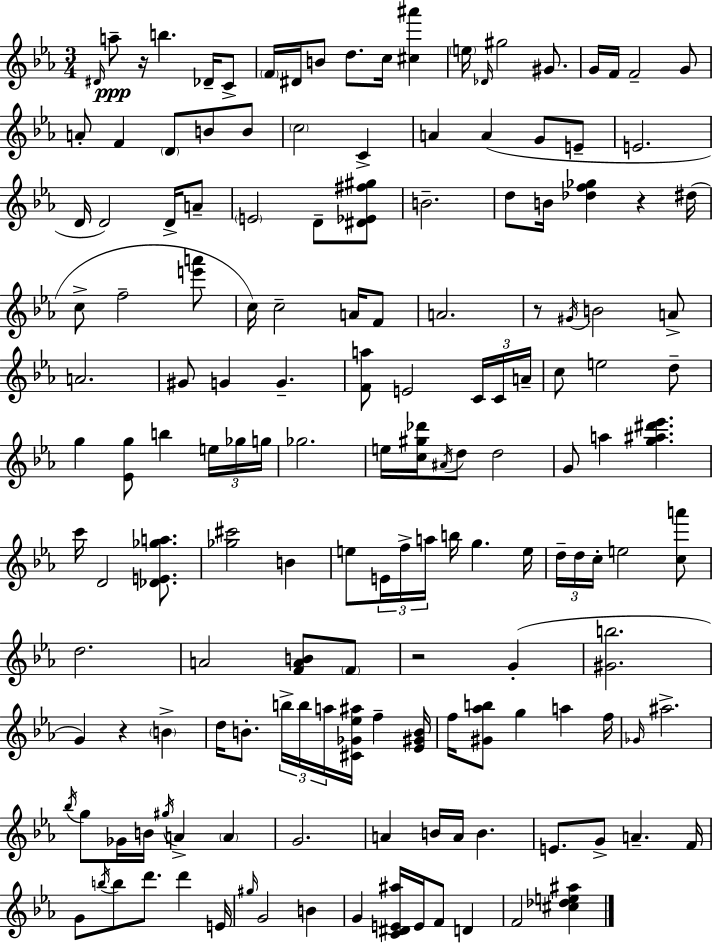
{D#4/s} A5/e R/s B5/q. Db4/s C4/e F4/s D#4/s B4/e D5/e. C5/s [C#5,A#6]/q E5/s {Db4/s} G#5/h G#4/e. G4/s F4/s F4/h G4/e A4/e F4/q D4/e B4/e B4/e C5/h C4/q A4/q A4/q G4/e E4/e E4/h. D4/s D4/h D4/s A4/e E4/h D4/e [D#4,Eb4,F#5,G#5]/e B4/h. D5/e B4/s [Db5,F5,Gb5]/q R/q D#5/s C5/e F5/h [E6,A6]/e C5/s C5/h A4/s F4/e A4/h. R/e {G#4/s} B4/h A4/e A4/h. G#4/e G4/q G4/q. [F4,A5]/e E4/h 3(C4/s C4/s A4/s) C5/e E5/h D5/e G5/q [Eb4,G5]/e B5/q 3(E5/s Gb5/s G5/s) Gb5/h. E5/s [C5,G#5,Db6]/s {A#4/s} D5/e D5/h G4/e A5/q [G5,A#5,D#6,Eb6]/q. C6/s D4/h [Db4,E4,Gb5,A5]/e. [Gb5,C#6]/h B4/q E5/e 3(E4/s F5/s A5/s) B5/s G5/q. E5/s 3(D5/s D5/s C5/s) E5/h [C5,A6]/e D5/h. A4/h [F4,A4,B4]/e F4/e R/h G4/q [G#4,B5]/h. G4/q R/q B4/q D5/s B4/e. 3(B5/s B5/s A5/s) [C#4,Gb4,Eb5,A#5]/s F5/q [Eb4,G#4,B4]/s F5/s [G#4,Ab5,B5]/e G5/q A5/q F5/s {Gb4/s} A#5/h. {Bb5/s} G5/e Gb4/s B4/s {G#5/s} A4/q A4/q G4/h. A4/q B4/s A4/s B4/q. E4/e. G4/e A4/q. F4/s G4/e {B5/s} B5/e D6/e. D6/q E4/s {G#5/s} G4/h B4/q G4/q [C4,D#4,E4,A#5]/s E4/s F4/e D4/q F4/h [C#5,Db5,E5,A#5]/q